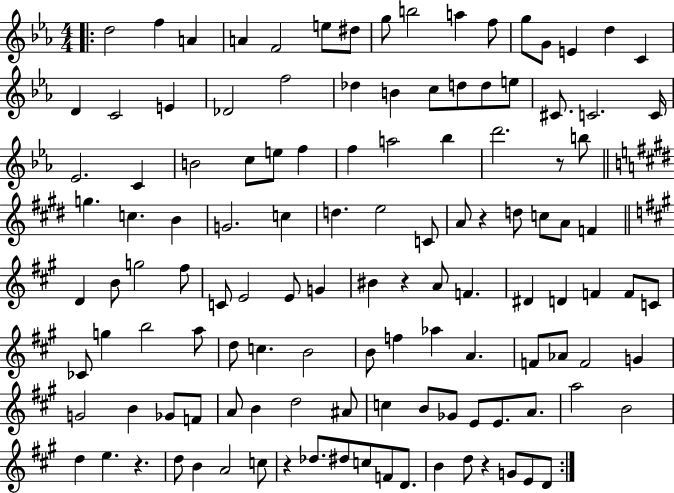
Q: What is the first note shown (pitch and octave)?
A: D5